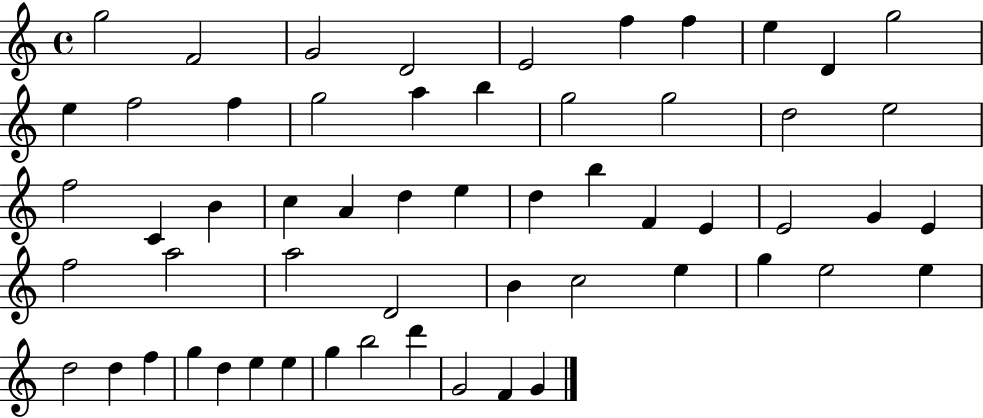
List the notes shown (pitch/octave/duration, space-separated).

G5/h F4/h G4/h D4/h E4/h F5/q F5/q E5/q D4/q G5/h E5/q F5/h F5/q G5/h A5/q B5/q G5/h G5/h D5/h E5/h F5/h C4/q B4/q C5/q A4/q D5/q E5/q D5/q B5/q F4/q E4/q E4/h G4/q E4/q F5/h A5/h A5/h D4/h B4/q C5/h E5/q G5/q E5/h E5/q D5/h D5/q F5/q G5/q D5/q E5/q E5/q G5/q B5/h D6/q G4/h F4/q G4/q